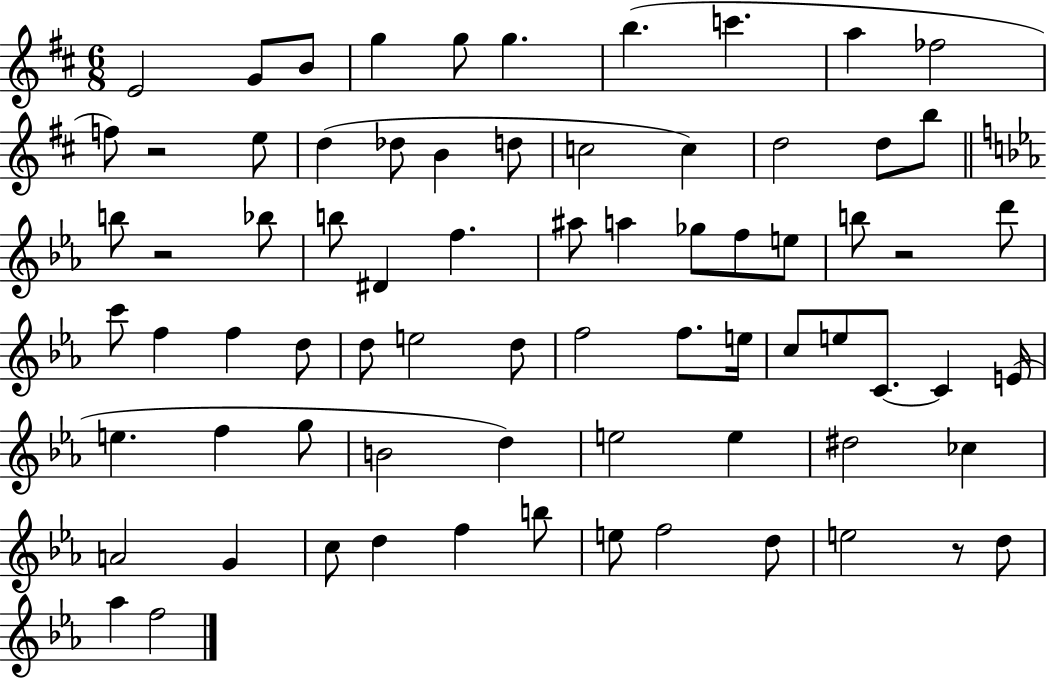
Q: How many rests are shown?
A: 4